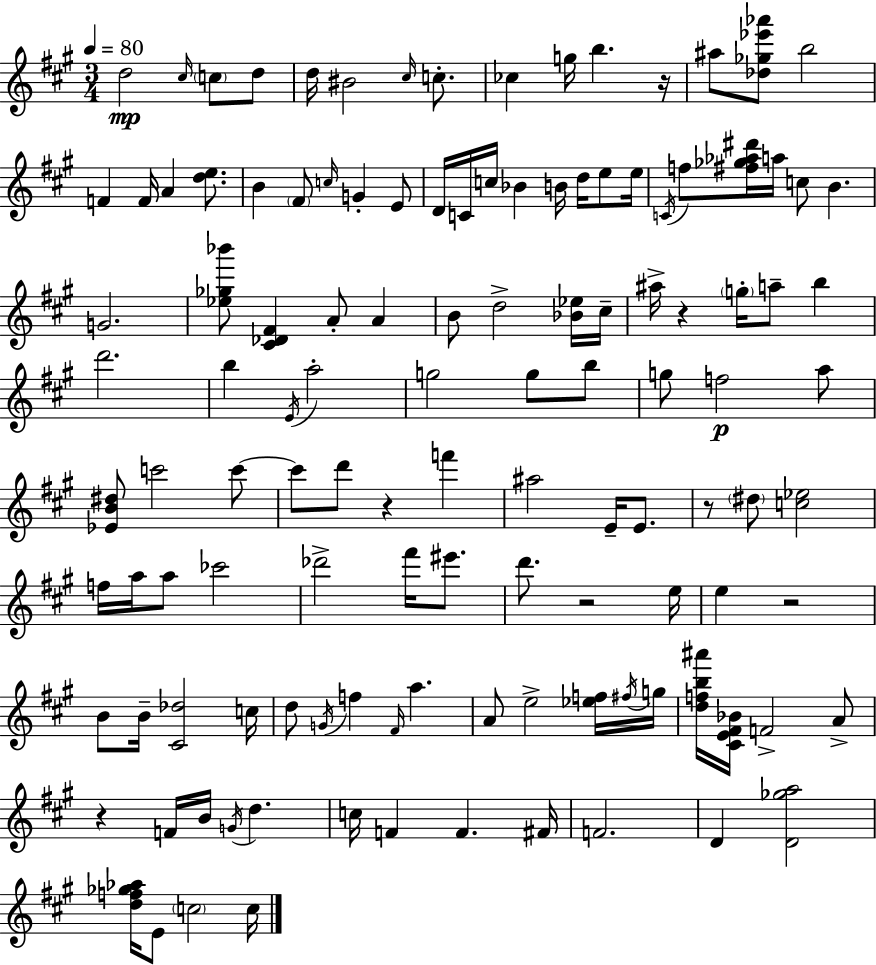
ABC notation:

X:1
T:
M:3/4
L:1/8
Q:1/4=80
K:A
!mp!d4 {c/2} =c d | d/2 ^B4 {c/2} .=c3/2 | _c2 =g/2 b3 z/2 | ^a [_d_g_e'_a'] b4 |
=F2 =F/2 A2 [de]3/2 | B2 F {=c/2} .=G2 E | D/2 =C/2 =c/2 _B2 =B/2 d/2 e e/2 | {/=C/2} =f [^f_g_a^d']/2 =a/2 =c B3 |
=G6 | [_e_g_b'] [C_DF]2 .A A2 | B !accent!d4 [_B_e]/2 !tenuto!c/2 | !accent!^a/2 z2 .=g/2 !tenuto!=a b2 |
d'6 | b2 {/E/2} .a4 | =g4 =g b | =g !p!=f4 a |
[_EB^d] =c'4 =c'- | =c' d' z2 =f'2 | ^a4 !tenuto!E/2 E3/2 | z ^d [=c_e]4 |
=f/2 a/2 a _c'4 | !accent!_d'4 f'/2 ^e'3/2 | d'3/2 z4 e/2 | e2 z4 |
B !tenuto!B/2 [C_d]4 =c/2 | d {/=G/2} =f2 {^F/2} a3 | A !accent!e4 [_e=f]/2 {/^f/2} =g/2 | [d=fb^a']/2 [CE^F_B]/2 !accent!=F4 !accent!=A |
z2 =F/2 B/2 {/=G/2} d3 | =c/2 =F2 =F3 ^F/2 | =F6 | D2 [D_ga]4 |
[d=f_g_a]/2 E =c4 =c/2 |]